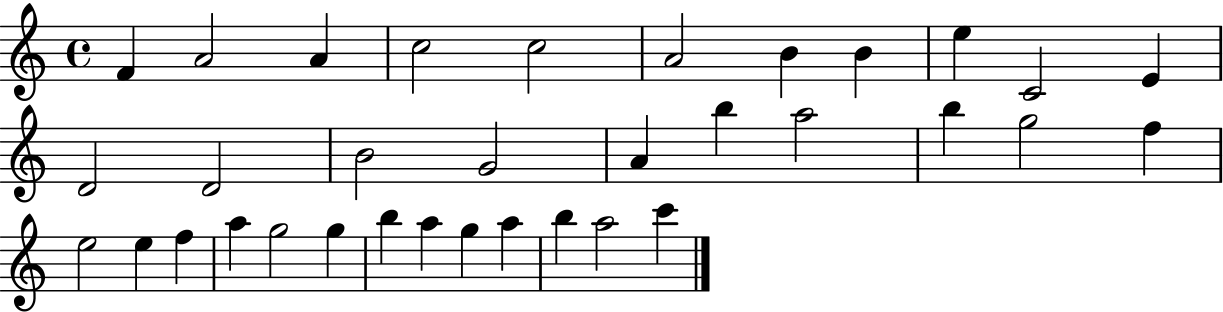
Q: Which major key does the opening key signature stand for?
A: C major